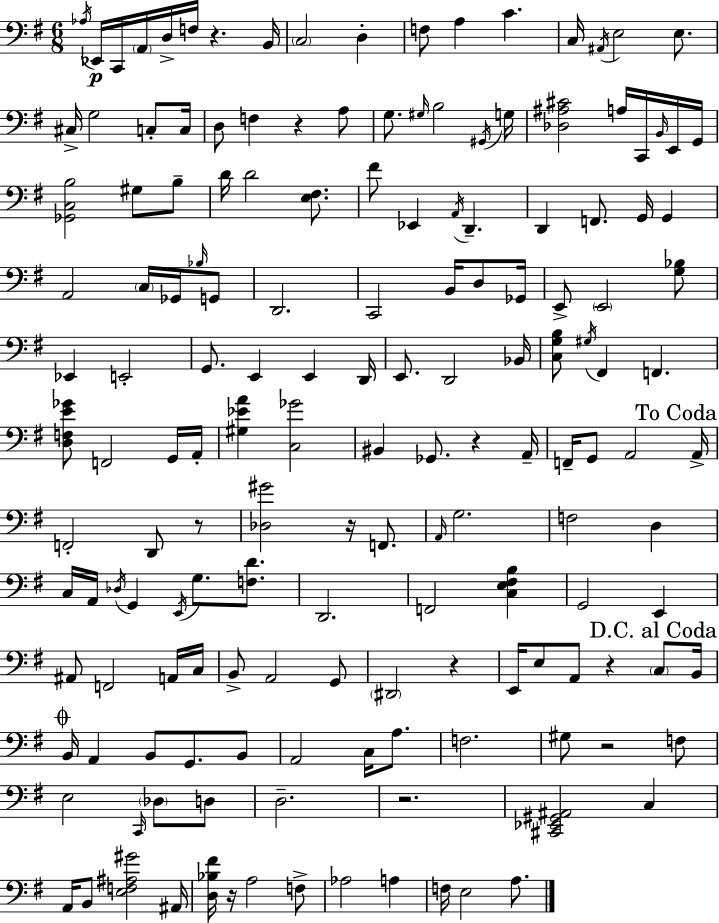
{Ab3/s} Eb2/s C2/s A2/s D3/s F3/s R/q. B2/s C3/h D3/q F3/e A3/q C4/q. C3/s {A#2/s} E3/h E3/e. C#3/s G3/h C3/e C3/s D3/e F3/q R/q A3/e G3/e. {G#3/s} B3/h {G#2/s} G3/s [Db3,A#3,C#4]/h A3/s C2/s {B2/s} E2/s G2/s [Gb2,C3,B3]/h G#3/e B3/e D4/s D4/h [E3,F#3]/e. F#4/e Eb2/q {A2/s} D2/q. D2/q F2/e. G2/s G2/q A2/h C3/s Gb2/s {Bb3/s} G2/e D2/h. C2/h B2/s D3/e Gb2/s E2/e E2/h [G3,Bb3]/e Eb2/q E2/h G2/e. E2/q E2/q D2/s E2/e. D2/h Bb2/s [C3,G3,B3]/e {G#3/s} F#2/q F2/q. [D3,F3,E4,Gb4]/e F2/h G2/s A2/s [G#3,Eb4,A4]/q [C3,Gb4]/h B#2/q Gb2/e. R/q A2/s F2/s G2/e A2/h A2/s F2/h D2/e R/e [Db3,G#4]/h R/s F2/e. {A2/s} G3/h. F3/h D3/q C3/s A2/s {Db3/s} G2/q {E2/s} G3/e. [F3,D4]/e. D2/h. F2/h [C3,E3,F#3,B3]/q G2/h E2/q A#2/e F2/h A2/s C3/s B2/e A2/h G2/e D#2/h R/q E2/s E3/e A2/e R/q C3/e B2/s B2/s A2/q B2/e G2/e. B2/e A2/h C3/s A3/e. F3/h. G#3/e R/h F3/e E3/h {C2/s} Db3/e D3/e D3/h. R/h. [C#2,Eb2,G#2,A#2]/h C3/q A2/s B2/e [E3,F3,A#3,G#4]/h A#2/s [D3,Bb3,F#4]/s R/s A3/h F3/e Ab3/h A3/q F3/s E3/h A3/e.